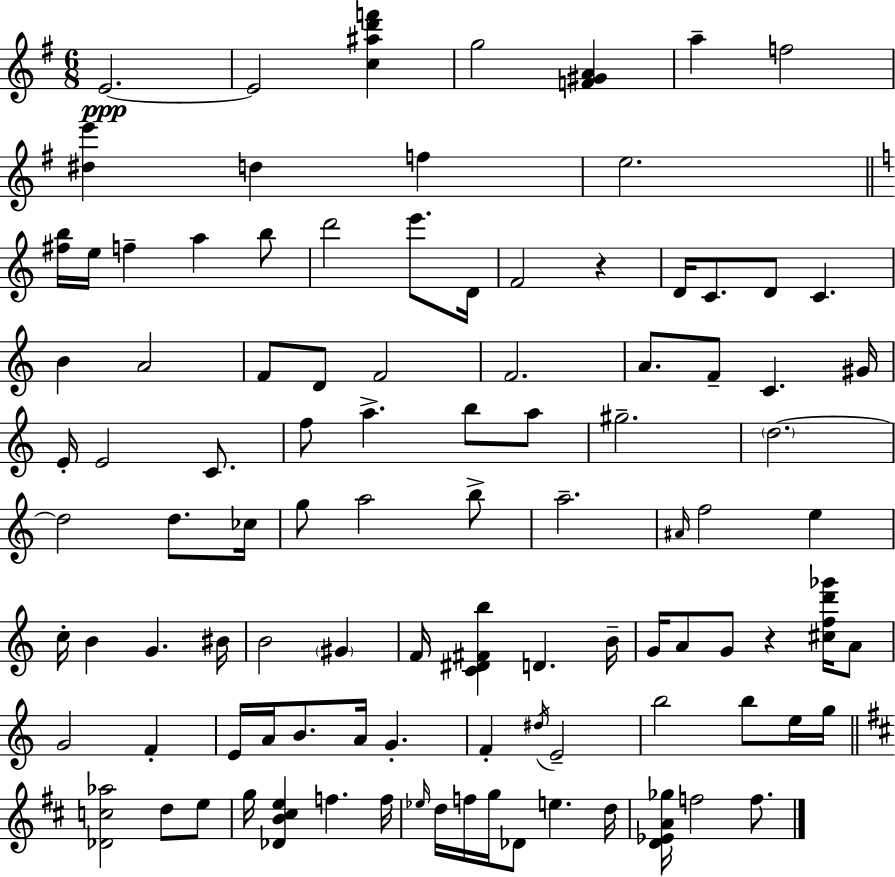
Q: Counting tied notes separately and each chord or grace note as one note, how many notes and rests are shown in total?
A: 101